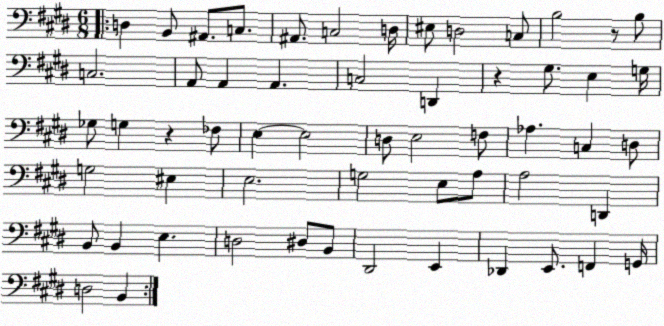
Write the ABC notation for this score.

X:1
T:
M:6/8
L:1/8
K:E clef=bass
|: =D,2 B,, ^A,,3/2 =C,3/2 | ^A,,3/2 =C,4 =D,/2 | ^E, =D,4 =C, | B,4 z B, |
=C,6 | A,, A,,2 A,,3 | =C,4 =D,,2 | z2 G,3/2 E,2 =G,/2 |
_G, =G,2 z2 _F, | E,2- E,4 | =D, E,4 =F, | _A,3 =C,2 =D, |
=G,4 ^E,2 | E,6 | =G,4 E, A, | A,4 =D,,2 |
B,, B,,2 E,3 | =D,4 ^D, B,, | D,,4 E,,2 | _D,,2 E,,3/2 =F,,2 =G,,/2 |
=D,4 B,,2 :|